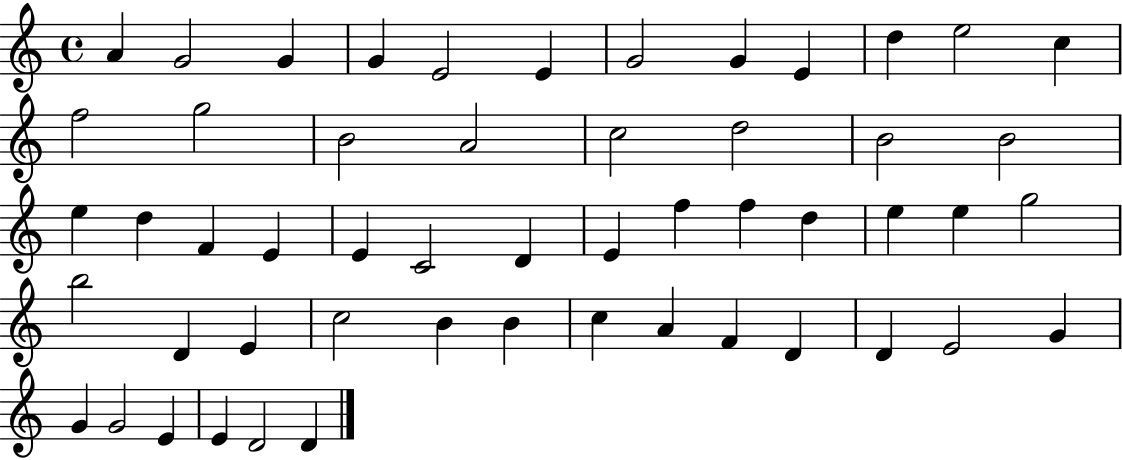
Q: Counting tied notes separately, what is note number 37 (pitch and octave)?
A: E4